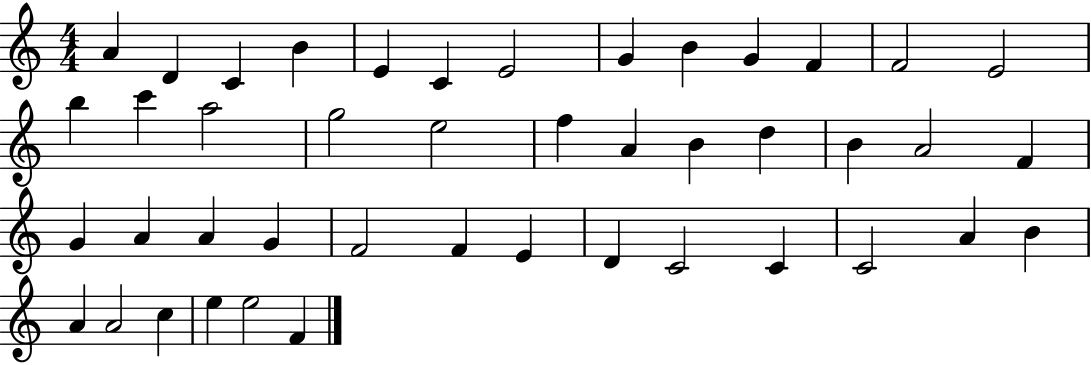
A4/q D4/q C4/q B4/q E4/q C4/q E4/h G4/q B4/q G4/q F4/q F4/h E4/h B5/q C6/q A5/h G5/h E5/h F5/q A4/q B4/q D5/q B4/q A4/h F4/q G4/q A4/q A4/q G4/q F4/h F4/q E4/q D4/q C4/h C4/q C4/h A4/q B4/q A4/q A4/h C5/q E5/q E5/h F4/q